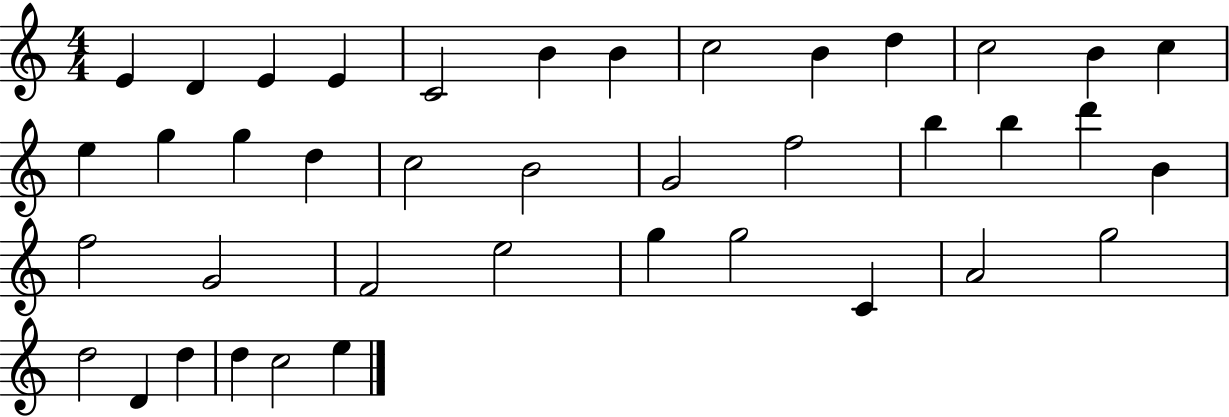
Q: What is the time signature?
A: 4/4